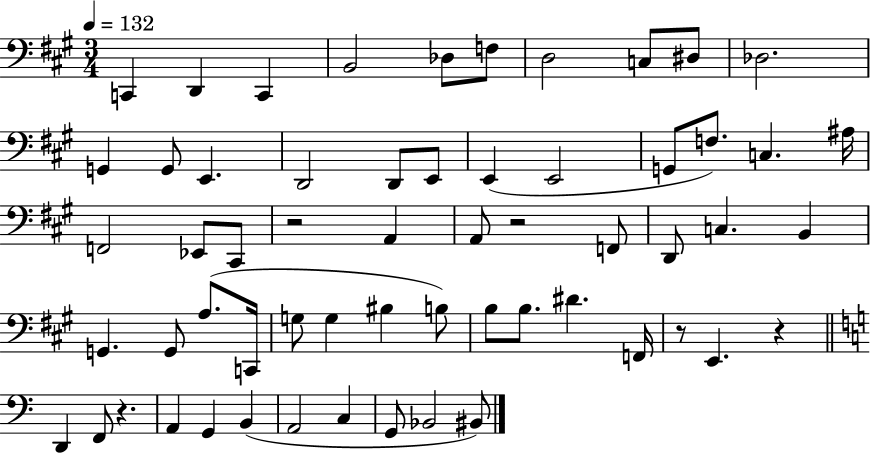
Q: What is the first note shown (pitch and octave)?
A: C2